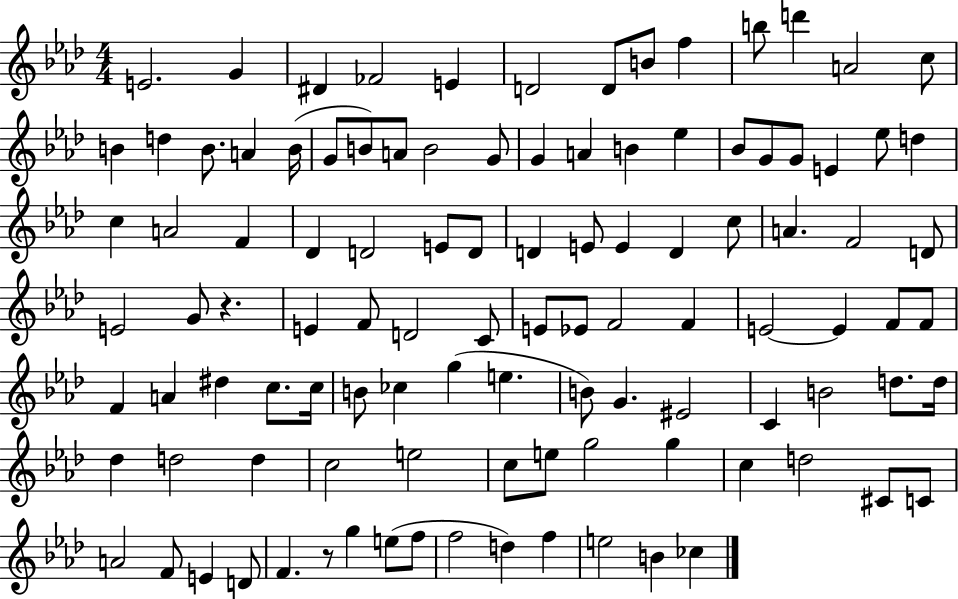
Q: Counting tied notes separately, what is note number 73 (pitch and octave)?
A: G4